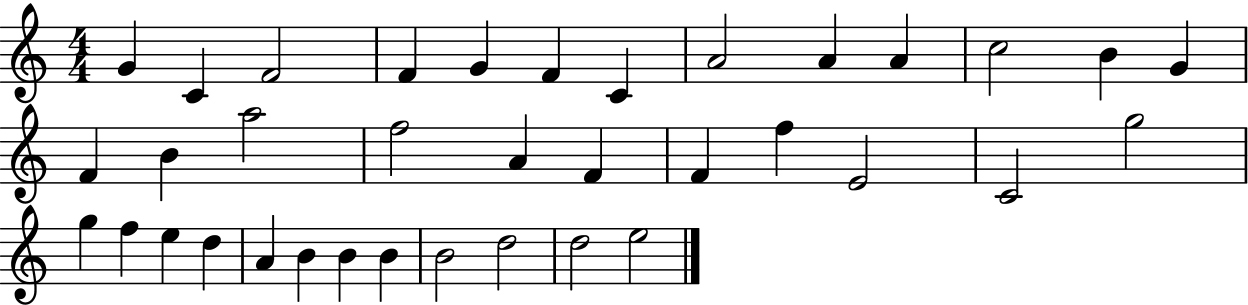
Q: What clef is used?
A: treble